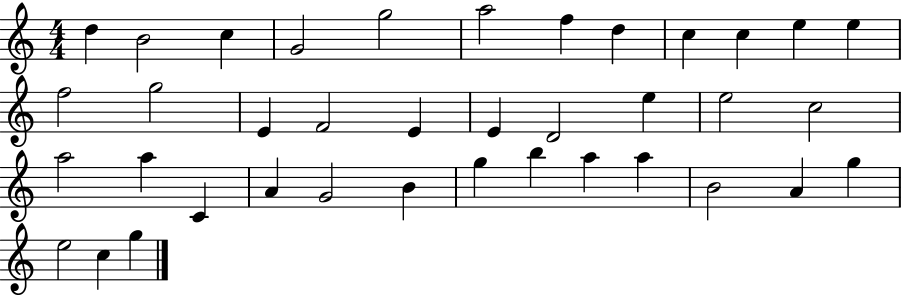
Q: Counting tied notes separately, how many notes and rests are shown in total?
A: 38